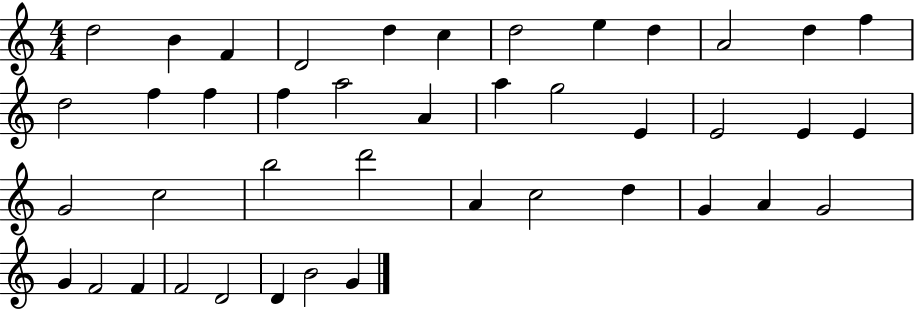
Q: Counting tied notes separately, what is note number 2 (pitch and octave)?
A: B4